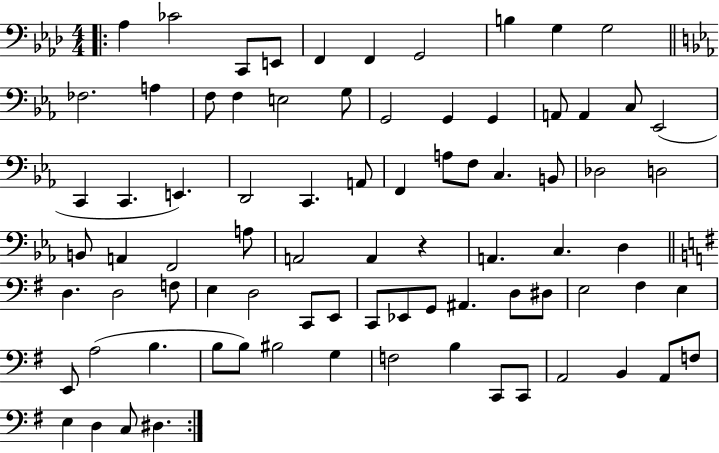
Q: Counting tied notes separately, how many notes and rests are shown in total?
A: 81